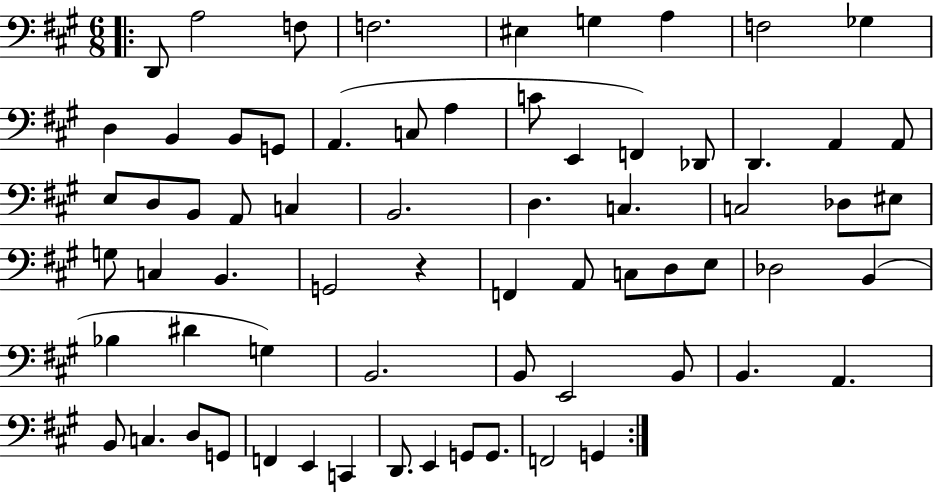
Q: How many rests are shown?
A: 1